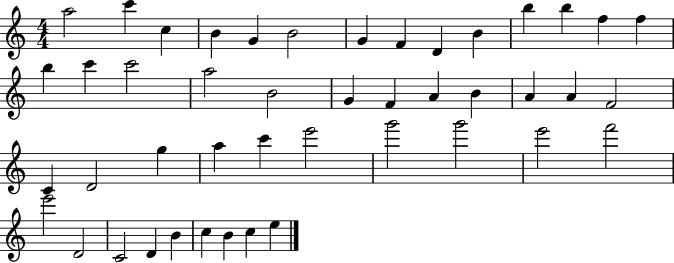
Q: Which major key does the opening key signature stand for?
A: C major